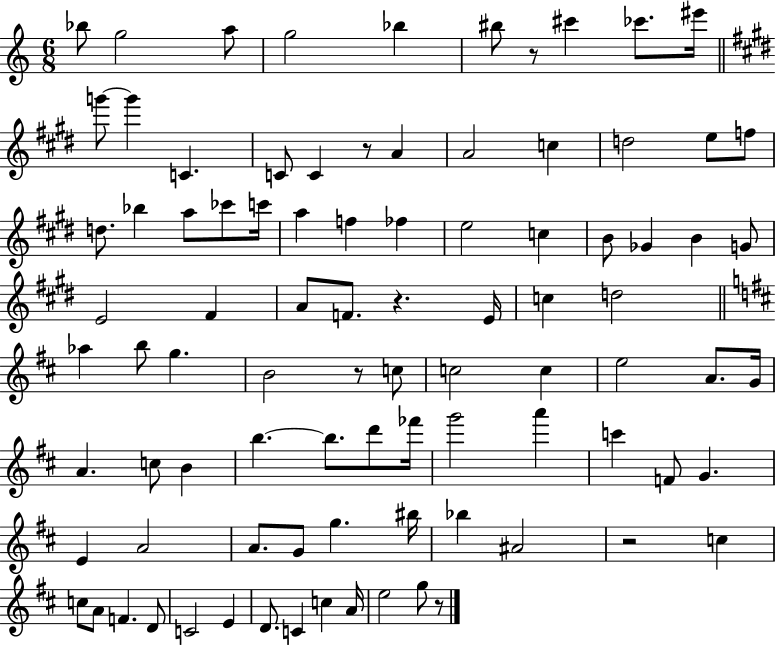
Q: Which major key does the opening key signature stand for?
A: C major